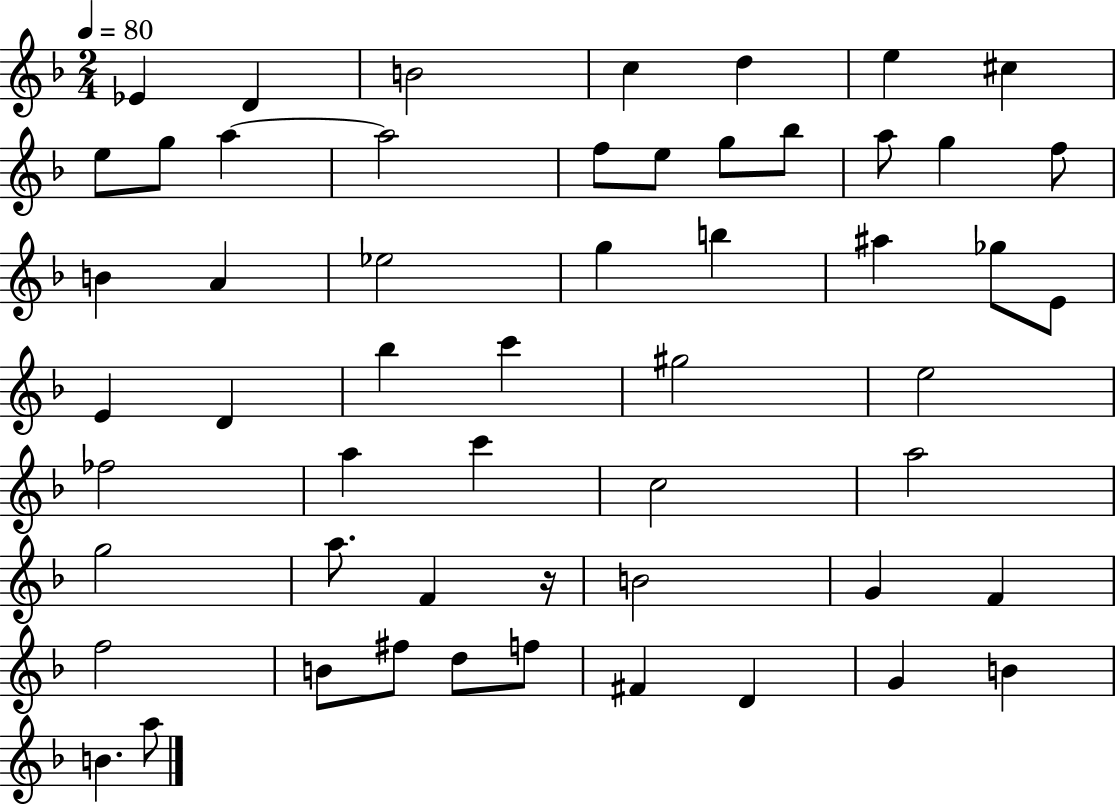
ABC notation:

X:1
T:
M:2/4
L:1/8
Q:1/4=80
K:F
_E2 D2 | =B4 | c2 d2 | e2 ^c2 |
e g a2- | a4 | f e g b | a g2 f |
=B2 A2 | _e4 | g2 =b2 | ^a2 _g E |
E2 D2 | b2 c'2 | ^g4 | e4 |
_f4 | a2 c'2 | c4 | a4 |
g4 | a3/2 F2 z/2 | =B4 | G2 F2 |
f4 | =B ^f d =f | ^F2 D2 | G2 =B2 |
=B3 a |]